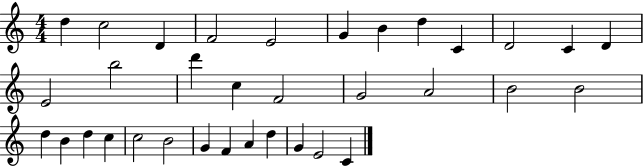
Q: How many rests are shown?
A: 0